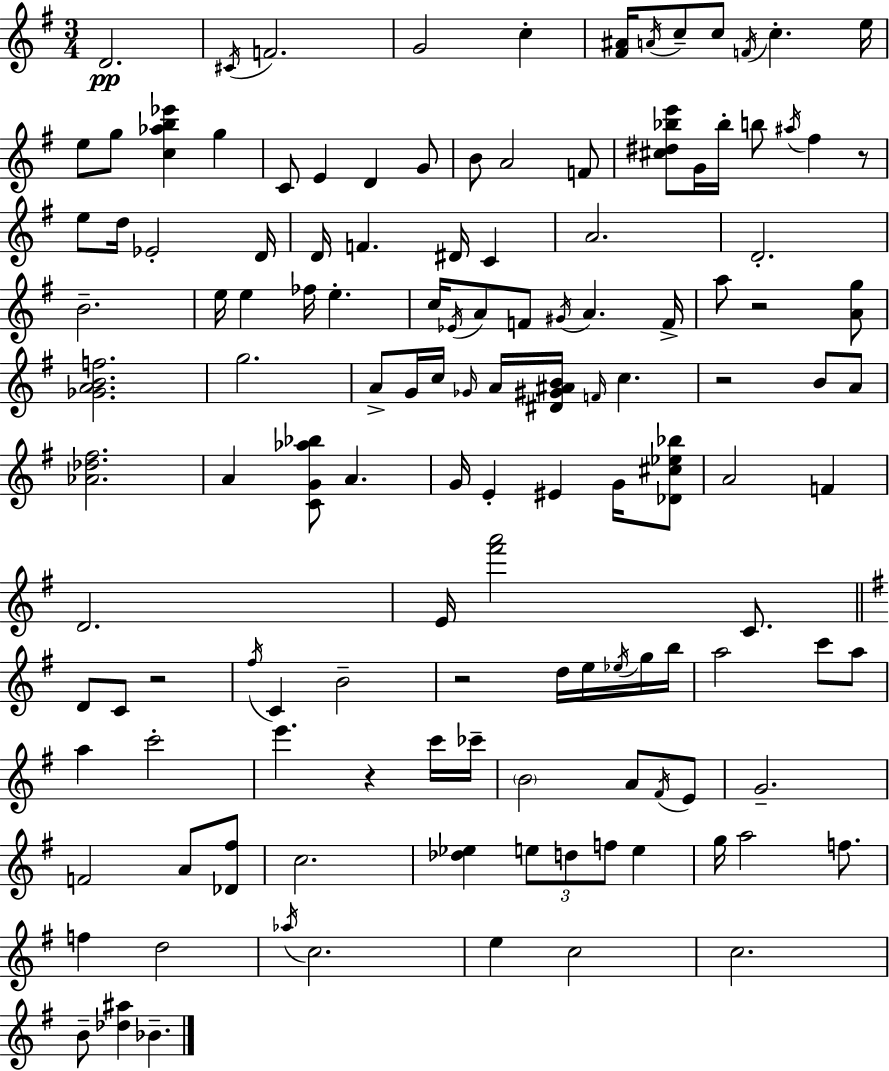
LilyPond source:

{
  \clef treble
  \numericTimeSignature
  \time 3/4
  \key g \major
  d'2.\pp | \acciaccatura { cis'16 } f'2. | g'2 c''4-. | <fis' ais'>16 \acciaccatura { a'16 } c''8-- c''8 \acciaccatura { f'16 } c''4.-. e''16 | \break e''8 g''8 <c'' aes'' b'' ees'''>4 g''4 | c'8 e'4 d'4 g'8 | b'8 a'2 f'8 | <cis'' dis'' bes'' e'''>8 g'16 bes''16-. b''8 \acciaccatura { ais''16 } fis''4 r8 | \break e''8 d''16 ees'2-. d'16 | d'16 f'4. dis'16 c'4 | a'2. | d'2.-. | \break b'2.-- | e''16 e''4 fes''16 e''4.-. | c''16 \acciaccatura { ees'16 } a'8 f'8 \acciaccatura { gis'16 } a'4. f'16-> | a''8 r2 <a' g''>8 | \break <ges' a' b' f''>2. | g''2. | a'8-> g'16 c''16 \grace { ges'16 } a'16 <dis' gis' ais' b'>16 \grace { f'16 } c''4. | r2 b'8 a'8 | \break <aes' des'' fis''>2. | a'4 <c' g' aes'' bes''>8 a'4. | g'16 e'4-. eis'4 g'16 <des' cis'' ees'' bes''>8 | a'2 f'4 | \break d'2. | e'16 <fis''' a'''>2 c'8. | \bar "||" \break \key g \major d'8 c'8 r2 | \acciaccatura { fis''16 } c'4 b'2-- | r2 d''16 e''16 \acciaccatura { ees''16 } g''16 b''16 | a''2 c'''8 a''8 | \break a''4 c'''2-. | e'''4. r4 c'''16 ces'''16-- | \parenthesize b'2 a'8 \acciaccatura { fis'16 } e'8 | g'2.-- | \break f'2 a'8 <des' fis''>8 | c''2. | <des'' ees''>4 \tuplet 3/2 { e''8 d''8 f''8 } e''4 | g''16 a''2 f''8. | \break f''4 d''2 | \acciaccatura { aes''16 } c''2. | e''4 c''2 | c''2. | \break b'8-- <des'' ais''>4 bes'4.-- | \bar "|."
}